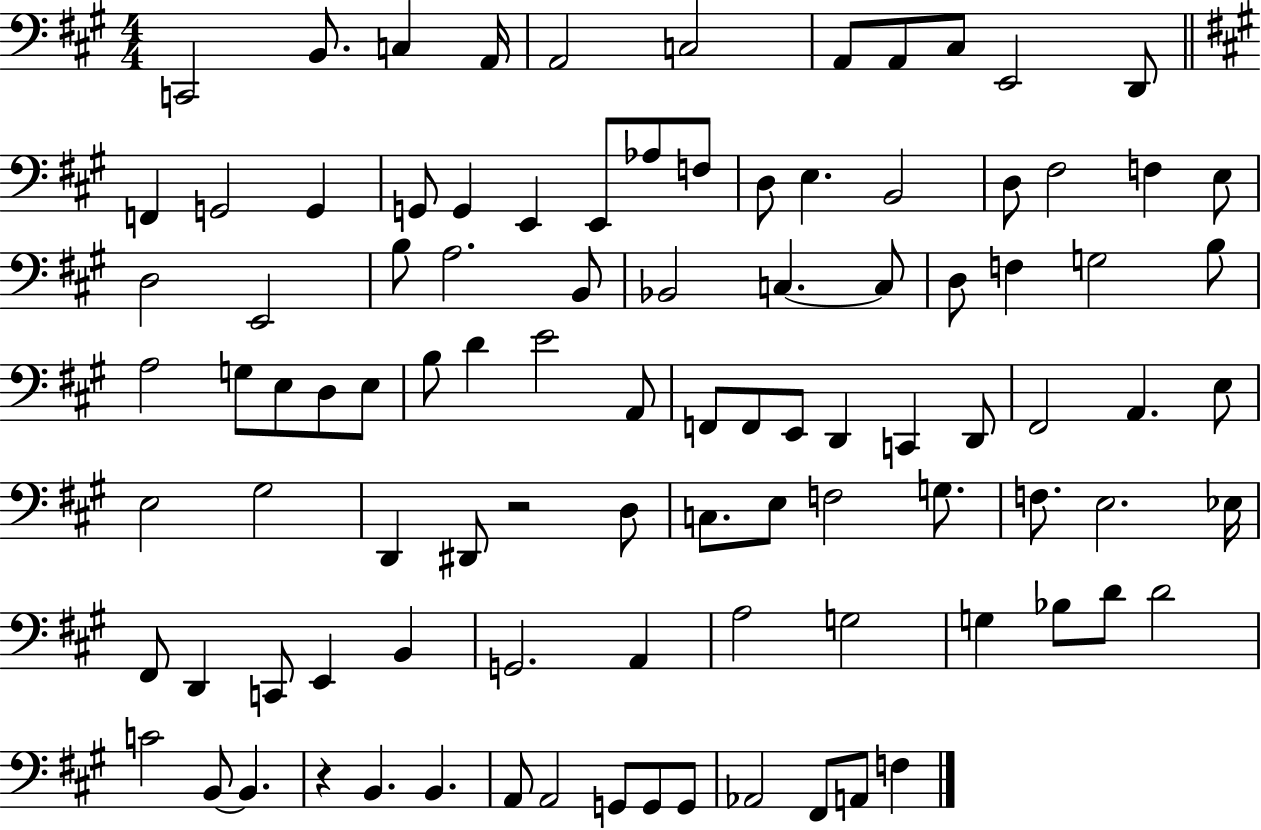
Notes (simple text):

C2/h B2/e. C3/q A2/s A2/h C3/h A2/e A2/e C#3/e E2/h D2/e F2/q G2/h G2/q G2/e G2/q E2/q E2/e Ab3/e F3/e D3/e E3/q. B2/h D3/e F#3/h F3/q E3/e D3/h E2/h B3/e A3/h. B2/e Bb2/h C3/q. C3/e D3/e F3/q G3/h B3/e A3/h G3/e E3/e D3/e E3/e B3/e D4/q E4/h A2/e F2/e F2/e E2/e D2/q C2/q D2/e F#2/h A2/q. E3/e E3/h G#3/h D2/q D#2/e R/h D3/e C3/e. E3/e F3/h G3/e. F3/e. E3/h. Eb3/s F#2/e D2/q C2/e E2/q B2/q G2/h. A2/q A3/h G3/h G3/q Bb3/e D4/e D4/h C4/h B2/e B2/q. R/q B2/q. B2/q. A2/e A2/h G2/e G2/e G2/e Ab2/h F#2/e A2/e F3/q